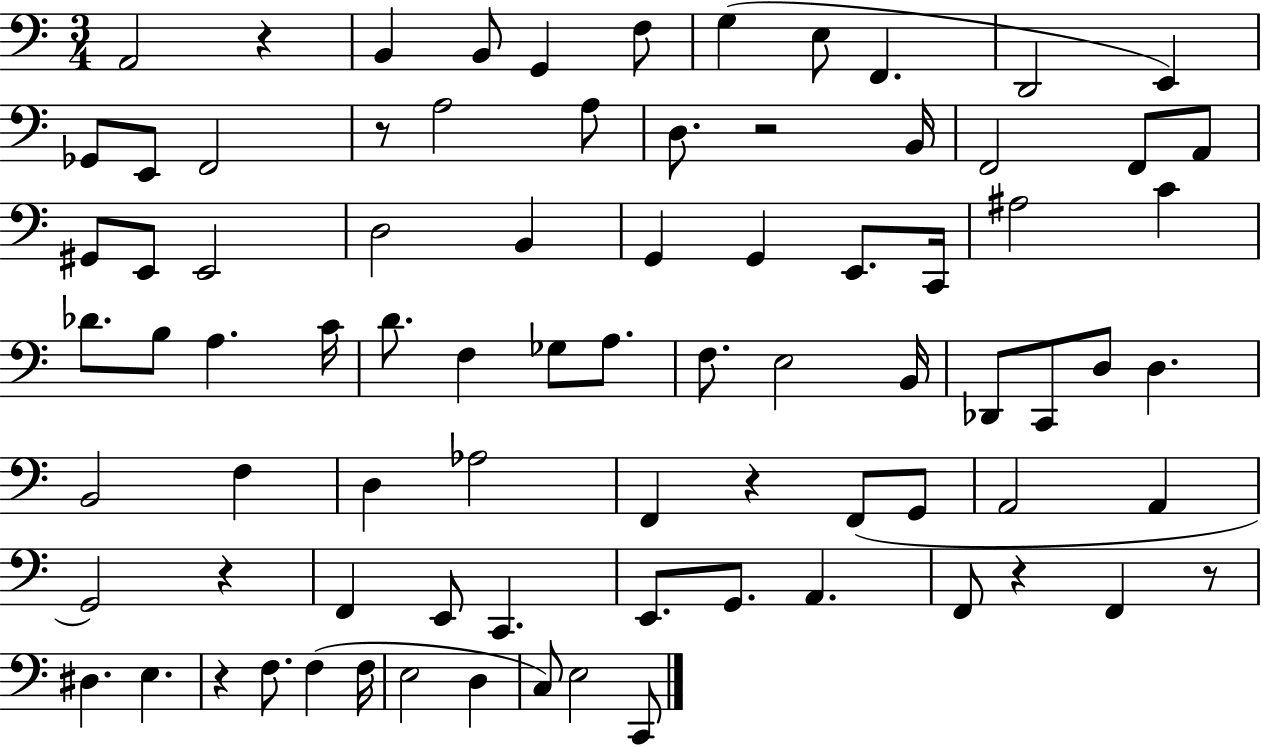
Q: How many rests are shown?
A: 8